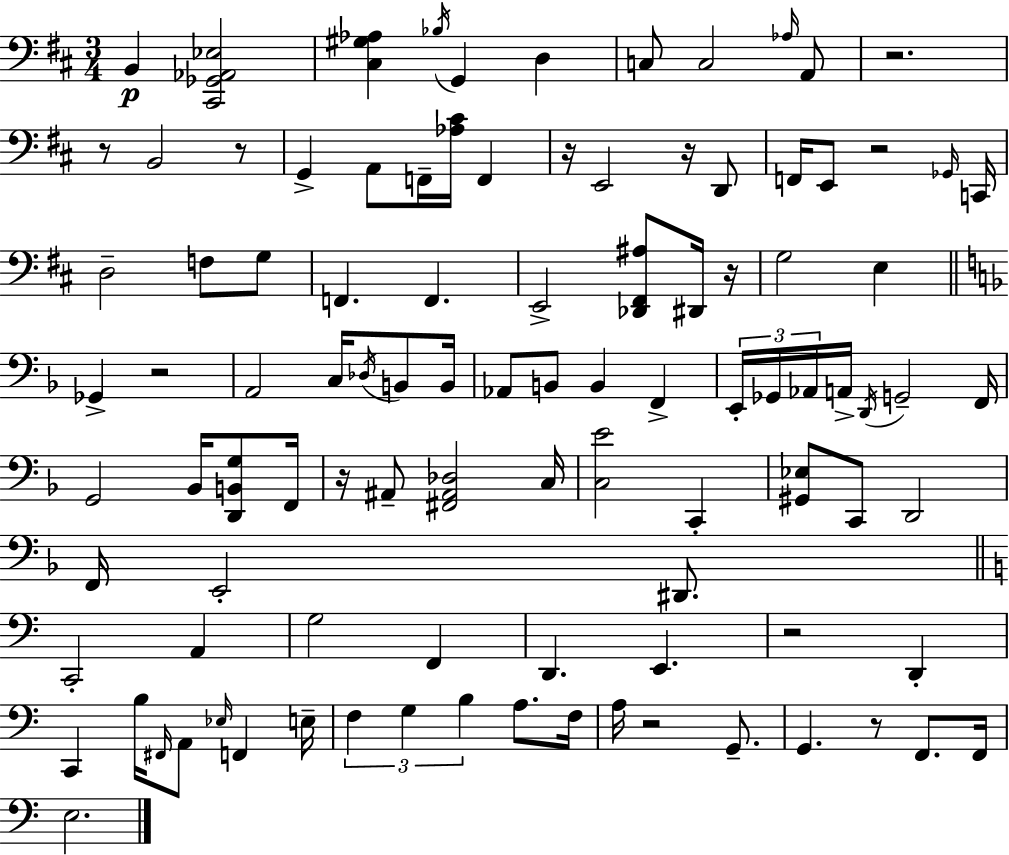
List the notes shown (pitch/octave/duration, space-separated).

B2/q [C#2,Gb2,Ab2,Eb3]/h [C#3,G#3,Ab3]/q {Bb3/s} G2/q D3/q C3/e C3/h {Ab3/s} A2/e R/h. R/e B2/h R/e G2/q A2/e F2/s [Ab3,C#4]/s F2/q R/s E2/h R/s D2/e F2/s E2/e R/h {Gb2/s} C2/s D3/h F3/e G3/e F2/q. F2/q. E2/h [Db2,F#2,A#3]/e D#2/s R/s G3/h E3/q Gb2/q R/h A2/h C3/s {Db3/s} B2/e B2/s Ab2/e B2/e B2/q F2/q 3(E2/s Gb2/s Ab2/s) A2/s {D2/s} G2/h F2/s G2/h Bb2/s [D2,B2,G3]/e F2/s R/s A#2/e [F#2,A#2,Db3]/h C3/s [C3,E4]/h C2/q [G#2,Eb3]/e C2/e D2/h F2/s E2/h D#2/e. C2/h A2/q G3/h F2/q D2/q. E2/q. R/h D2/q C2/q B3/s {F#2/s} A2/e {Eb3/s} F2/q E3/s 3(F3/q G3/q B3/q) A3/e. F3/s A3/s R/h G2/e. G2/q. R/e F2/e. F2/s E3/h.